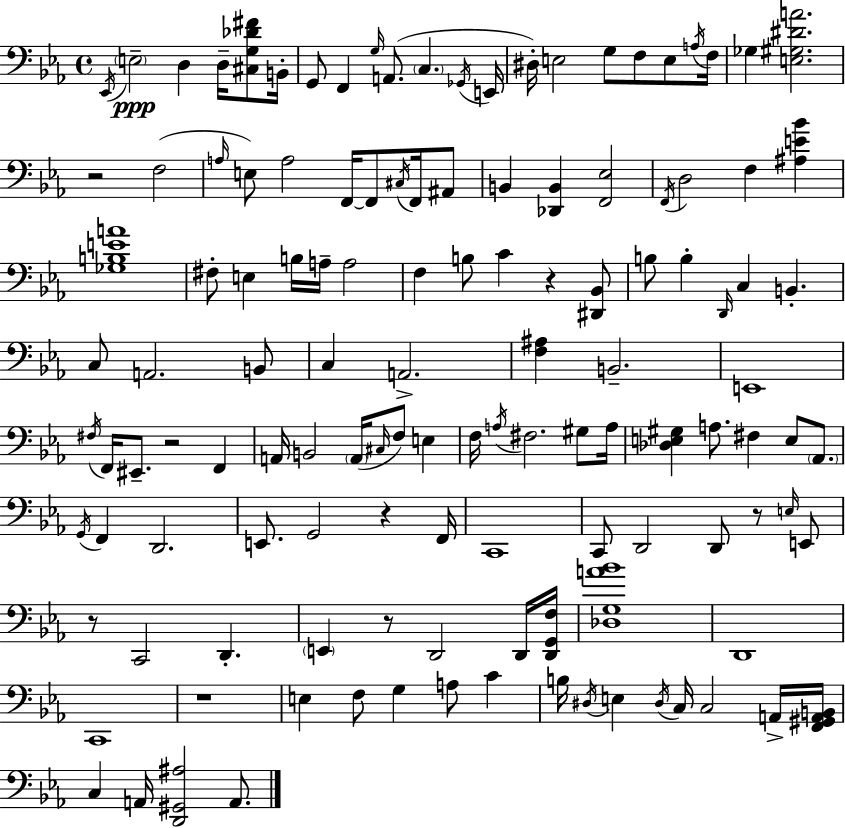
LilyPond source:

{
  \clef bass
  \time 4/4
  \defaultTimeSignature
  \key c \minor
  \acciaccatura { ees,16 }\ppp \parenthesize e2-- d4 d16-- <cis g des' fis'>8 b,16-. | g,8 f,4 \grace { g16 } a,8.( \parenthesize c4. \acciaccatura { ges,16 } e,16 | dis16-.) e2 g8 f8 e8 \acciaccatura { a16 } f16 | ges4 <e gis dis' a'>2. | \break r2 f2( | \grace { a16 } e8) a2 f,16~ f,8 \acciaccatura { cis16 } f,16 ais,8 | b,4 <des, b,>4 <f, ees>2 | \acciaccatura { f,16 } d2 f4 <ais e' bes'>4 | \break <ges b e' a'>1 | fis8-. e4 b16 a16-- a2 | f4 b8 c'4 r4 <dis, bes,>8 | b8 b4-. \grace { d,16 } c4 b,4.-. | \break c8 a,2. b,8 | c4 a,2.-> | <f ais>4 b,2.-- | e,1 | \break \acciaccatura { fis16 } f,16 eis,8.-- r2 f,4 | a,16 b,2 \parenthesize a,16( \grace { cis16 } f8) e4 | f16 \acciaccatura { a16 } fis2. gis8 a16 | <des e gis>4 a8. fis4 e8 \parenthesize aes,8. | \break \acciaccatura { g,16 } f,4 d,2. | e,8. g,2 r4 f,16 | c,1 | c,8 d,2 d,8 r8 \grace { e16 } e,8 | \break r8 c,2 d,4.-. | \parenthesize e,4 r8 d,2 d,16 <d, g, f>16 | <des g a' bes'>1 | d,1 | \break c,1 | r1 | e4 f8 g4 a8 c'4 | b16 \acciaccatura { dis16 } e4 \acciaccatura { dis16 } c16 c2 a,16-> <f, gis, a, b,>16 | \break c4 a,16 <d, gis, ais>2 a,8. | \bar "|."
}